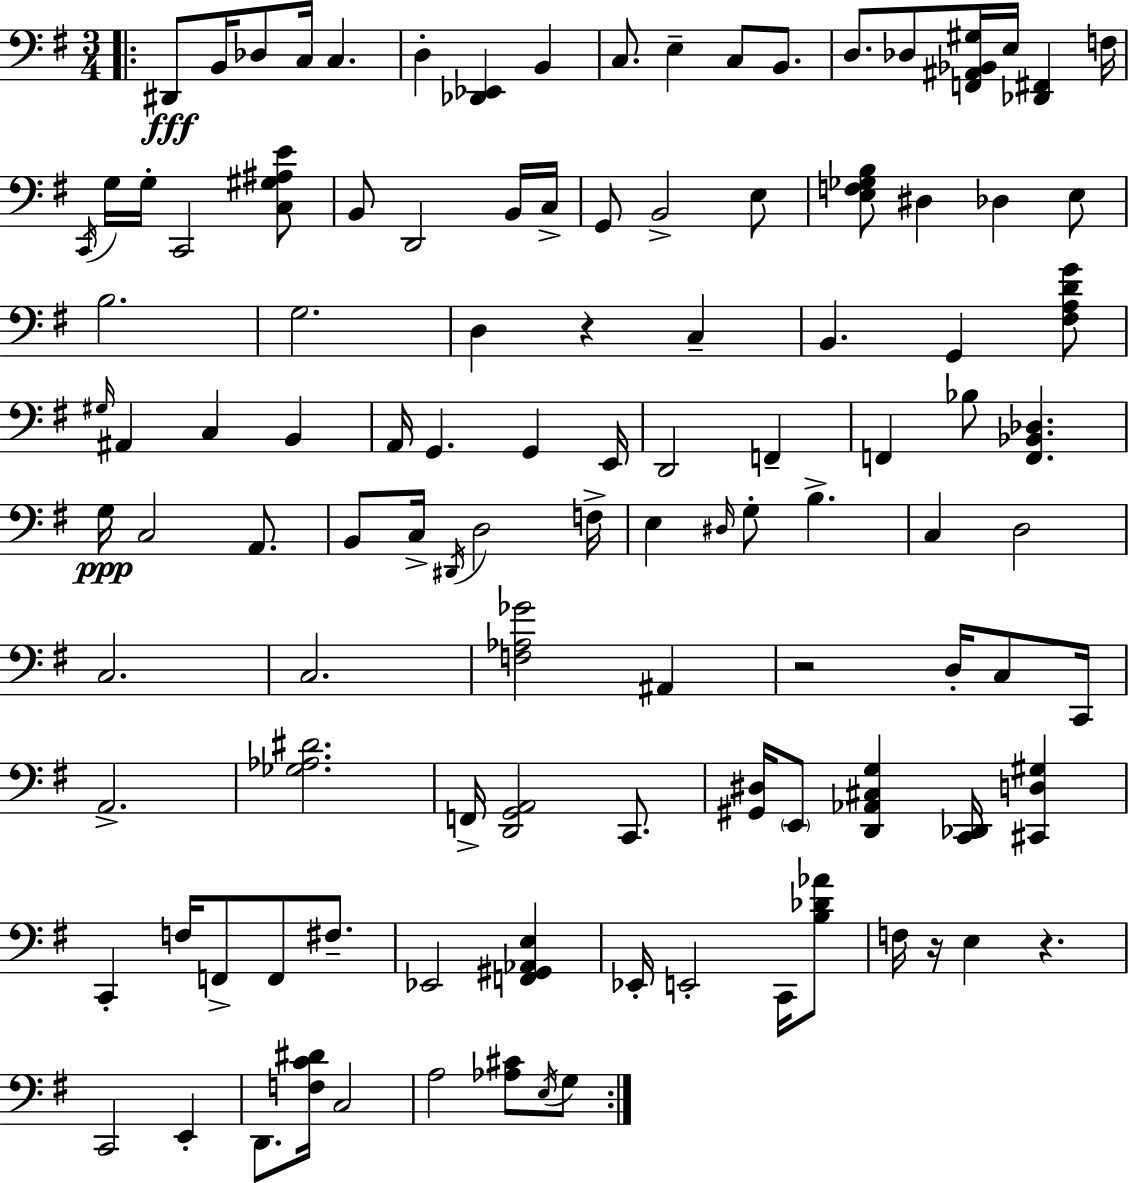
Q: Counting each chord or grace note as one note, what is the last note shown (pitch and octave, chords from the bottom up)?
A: G3